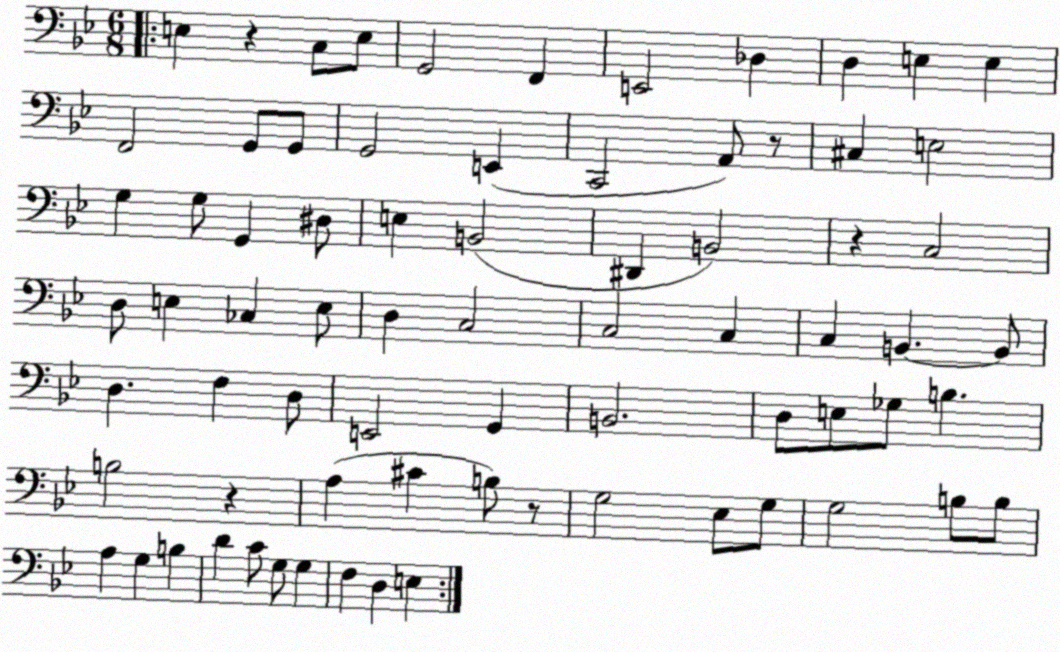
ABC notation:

X:1
T:
M:6/8
L:1/8
K:Bb clef=bass
|: =E,2 z2 C, =E, | G,,4 F,,2 | =E,,4 _D,2 | D,2 =E,2 =E,2 |
F,,4 G,, G,, | G,,4 (=E,,2 | C,,4 A,,) z | ^C,2 =E,4 |
G,2 G, G,,2 ^D, | =E,2 (=B,,4 | ^D,,2 =B,,4) | z2 C,4 |
D, =E,2 _C,2 =E, | D,2 C,4 | C,4 C,2 | C,2 =B,,3- =B,, |
D,3 F,2 D, | =E,,4 G,,2 | =B,,6 | D, =E, _G, =B,3 |
=B,4 z2 | (A,2 ^C2 =B,) z | G,4 E, G, | G,4 =B, =B, |
A,2 G,2 =B,2 | D2 C G, G,2 | F,2 D,2 =E,2 :|